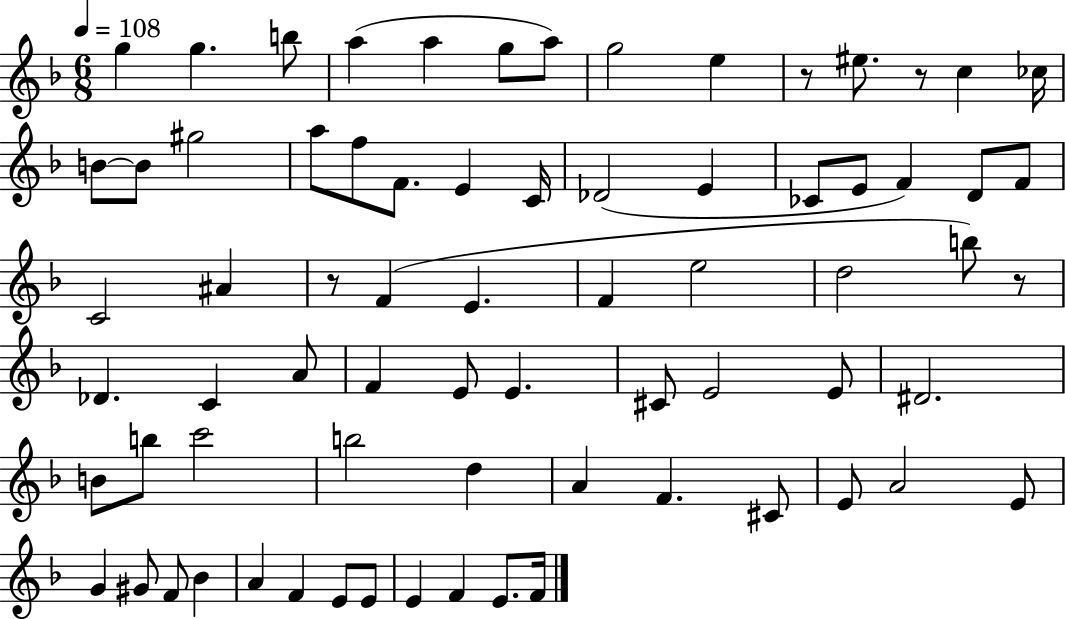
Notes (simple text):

G5/q G5/q. B5/e A5/q A5/q G5/e A5/e G5/h E5/q R/e E#5/e. R/e C5/q Cb5/s B4/e B4/e G#5/h A5/e F5/e F4/e. E4/q C4/s Db4/h E4/q Cb4/e E4/e F4/q D4/e F4/e C4/h A#4/q R/e F4/q E4/q. F4/q E5/h D5/h B5/e R/e Db4/q. C4/q A4/e F4/q E4/e E4/q. C#4/e E4/h E4/e D#4/h. B4/e B5/e C6/h B5/h D5/q A4/q F4/q. C#4/e E4/e A4/h E4/e G4/q G#4/e F4/e Bb4/q A4/q F4/q E4/e E4/e E4/q F4/q E4/e. F4/s